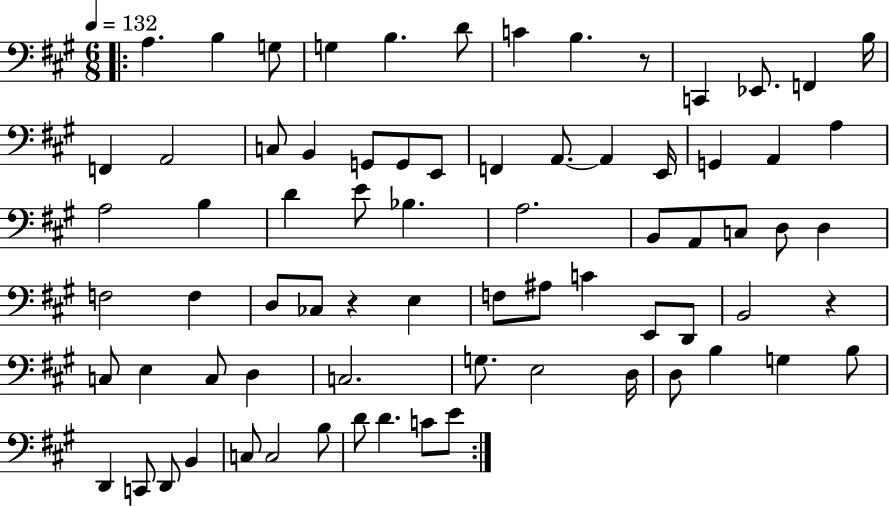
A3/q. B3/q G3/e G3/q B3/q. D4/e C4/q B3/q. R/e C2/q Eb2/e. F2/q B3/s F2/q A2/h C3/e B2/q G2/e G2/e E2/e F2/q A2/e. A2/q E2/s G2/q A2/q A3/q A3/h B3/q D4/q E4/e Bb3/q. A3/h. B2/e A2/e C3/e D3/e D3/q F3/h F3/q D3/e Cb3/e R/q E3/q F3/e A#3/e C4/q E2/e D2/e B2/h R/q C3/e E3/q C3/e D3/q C3/h. G3/e. E3/h D3/s D3/e B3/q G3/q B3/e D2/q C2/e D2/e B2/q C3/e C3/h B3/e D4/e D4/q. C4/e E4/e